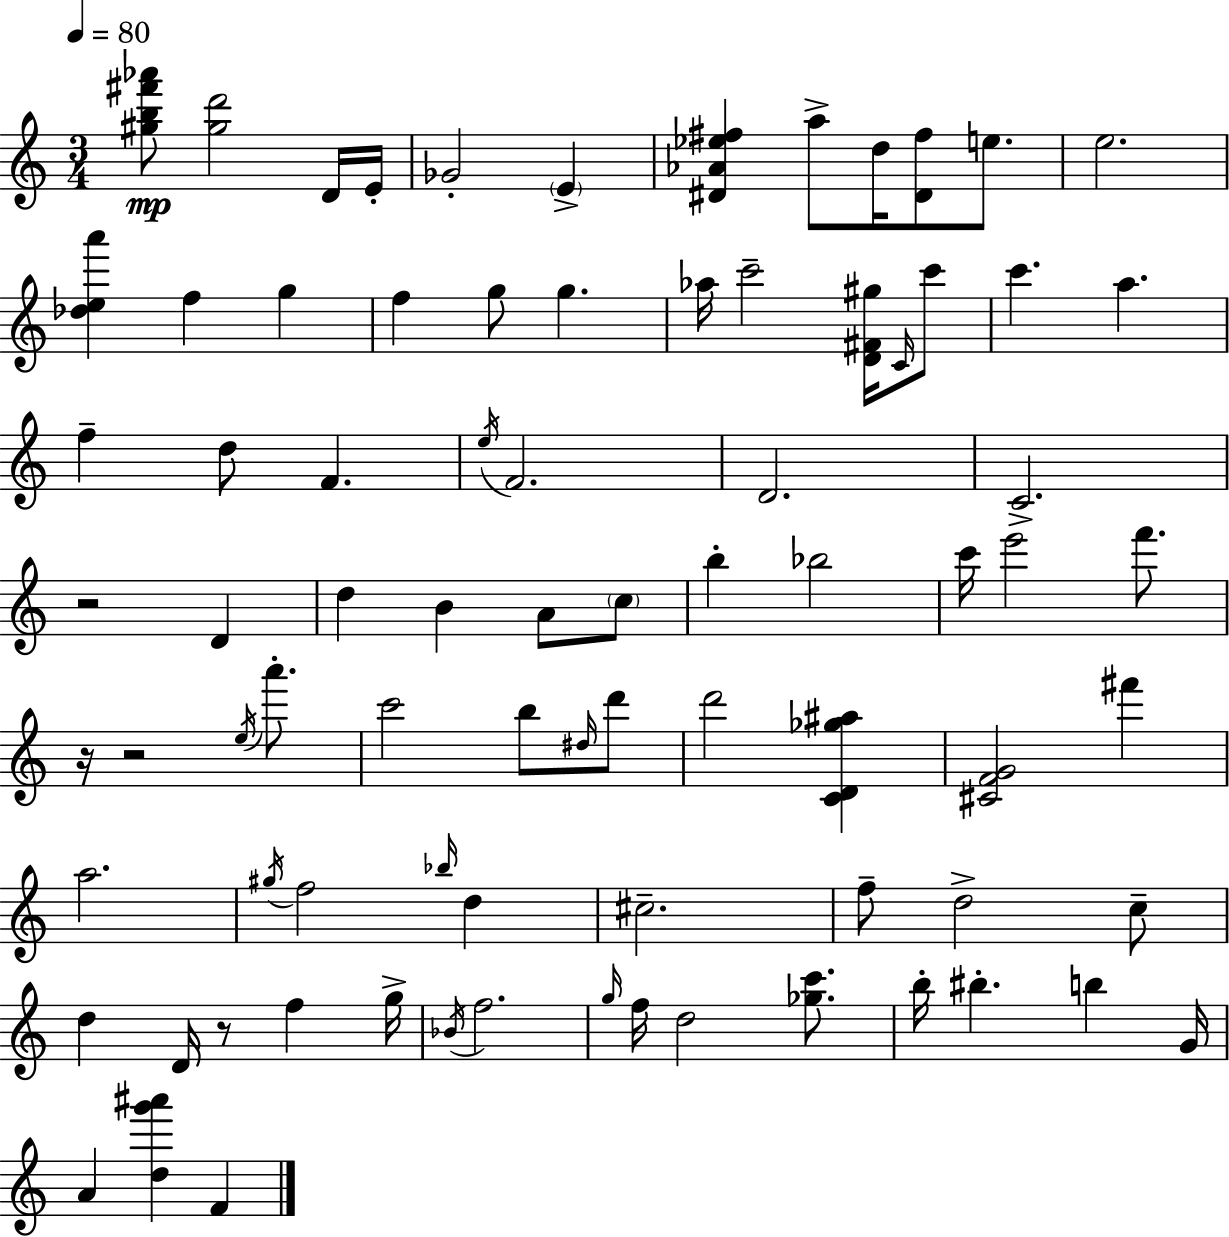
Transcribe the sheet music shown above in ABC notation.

X:1
T:
M:3/4
L:1/8
Q:1/4=80
K:C
!mp![^gb^f'_a'] [^gd']4 D/2 .E/2 | ._G4 !accent!E2 | [^D_A_e^f]2 !accent!=a =d/2 [^D^f] =e3/2 | e6 |
[_dea']2 f2 g2 | f2 g g3 | _a/2 !tenuto!c'4 [D^F^g]/2 {C/2} c' | c'3 a3 |
!tenuto!f2 d F3 | {/e/2} F6 | D6 | !accent!C6 |
z4 D2 | d2 B2 A c | .b2 _b4 | c'/2 e'4 f'3/2 |
z/2 z4 {/e/2} .a'3/2 | c'4 b {^d/2} =d' | d'4 [CD_g^a]2 | [^CFG]4 ^f'2 |
a6 | {/^g/2} f4 {_b/2} d2 | !tenuto!^c6 | !tenuto!f !accent!d4 !tenuto!c |
d2 D/2 z f2 !accent!g/2 | {/_B/2} f6 | {g/2} f/2 d4 [_gc']3/2 | .b/2 .^b3 =b2 G/2 |
A2 [dg'^a']2 F2 |]